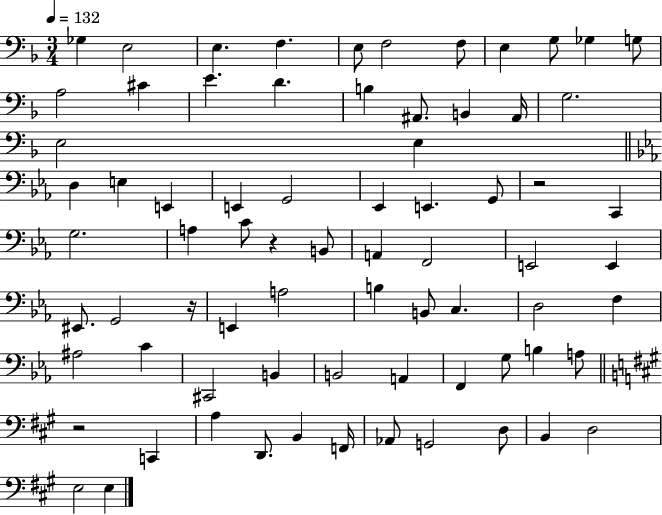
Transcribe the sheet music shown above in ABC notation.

X:1
T:
M:3/4
L:1/8
Q:1/4=132
K:F clef=bass
_G,2 E,4 | E,3 F,3 | E, F,4 F, | E,2 G, _G,2 =G, |
A,4 ^C2 | E3 D3 | =B,2 ^A,,3/2 =B,,2 ^A,,/2 | G,6 |
E,4 E,2 ||
K:Eb clef=bass
D,2 =E,2 =E,,2 | =E,,2 G,,4 | E,,2 =E,,3 G,, | z4 C,,2 |
G,6 | =A,2 C z2 =B,, | =A,,2 F,,4 | =E,,4 =E,,2 |
^E,,3/2 G,,4 z/2 | =E,,2 =A,4 | =B,2 =B,, C,3 | D,4 F,2 |
^A,4 C2 | ^C,,4 =B,,2 | =B,,4 =A,,2 | F,,2 G, =B,2 =A, ||
K:A clef=bass
z4 =C,,2 | A,2 D,,3/2 B,,2 =F,,/2 | _A,, =G,,4 D, | B,,2 D,4 |
E,4 E,2 |]